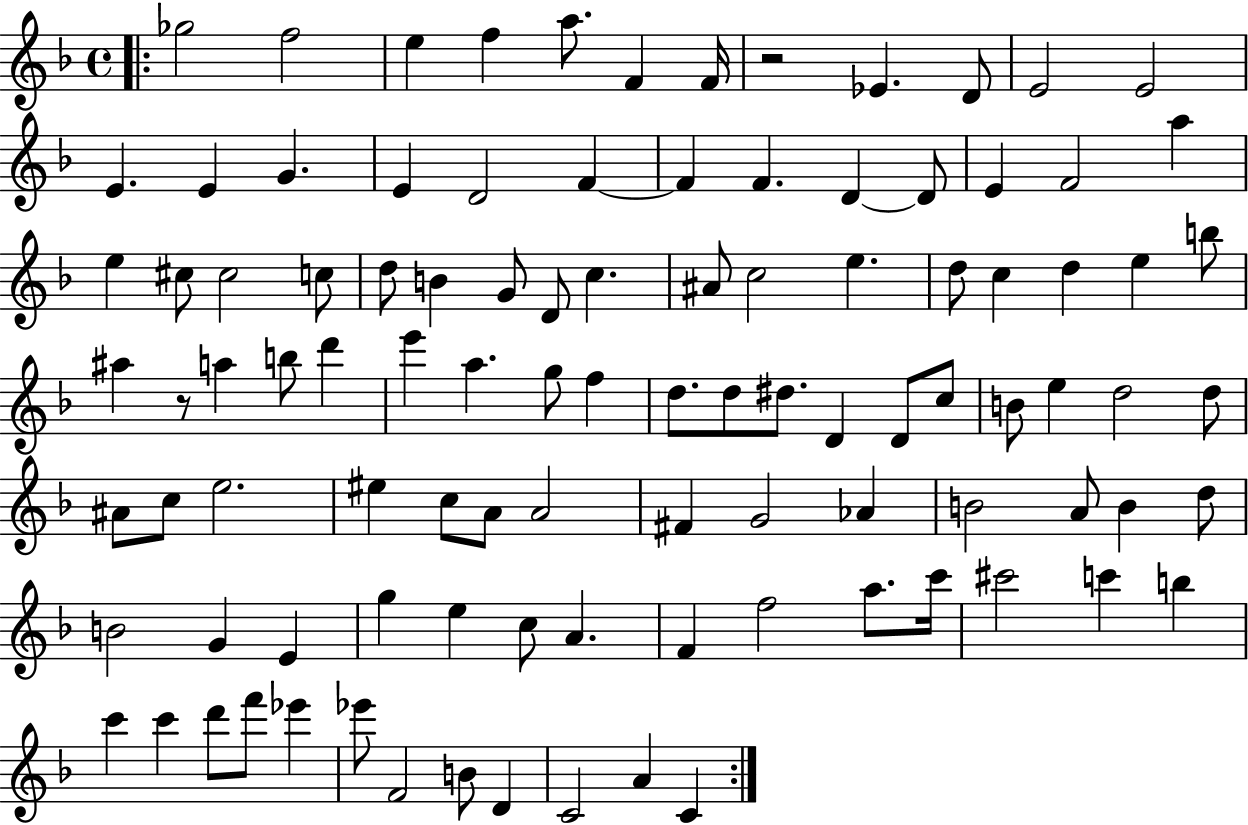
Gb5/h F5/h E5/q F5/q A5/e. F4/q F4/s R/h Eb4/q. D4/e E4/h E4/h E4/q. E4/q G4/q. E4/q D4/h F4/q F4/q F4/q. D4/q D4/e E4/q F4/h A5/q E5/q C#5/e C#5/h C5/e D5/e B4/q G4/e D4/e C5/q. A#4/e C5/h E5/q. D5/e C5/q D5/q E5/q B5/e A#5/q R/e A5/q B5/e D6/q E6/q A5/q. G5/e F5/q D5/e. D5/e D#5/e. D4/q D4/e C5/e B4/e E5/q D5/h D5/e A#4/e C5/e E5/h. E#5/q C5/e A4/e A4/h F#4/q G4/h Ab4/q B4/h A4/e B4/q D5/e B4/h G4/q E4/q G5/q E5/q C5/e A4/q. F4/q F5/h A5/e. C6/s C#6/h C6/q B5/q C6/q C6/q D6/e F6/e Eb6/q Eb6/e F4/h B4/e D4/q C4/h A4/q C4/q